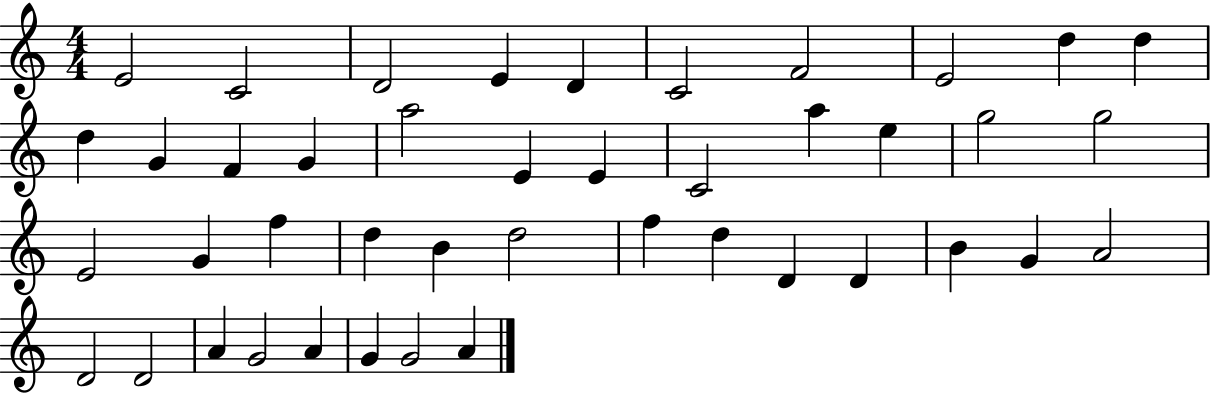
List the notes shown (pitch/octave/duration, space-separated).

E4/h C4/h D4/h E4/q D4/q C4/h F4/h E4/h D5/q D5/q D5/q G4/q F4/q G4/q A5/h E4/q E4/q C4/h A5/q E5/q G5/h G5/h E4/h G4/q F5/q D5/q B4/q D5/h F5/q D5/q D4/q D4/q B4/q G4/q A4/h D4/h D4/h A4/q G4/h A4/q G4/q G4/h A4/q